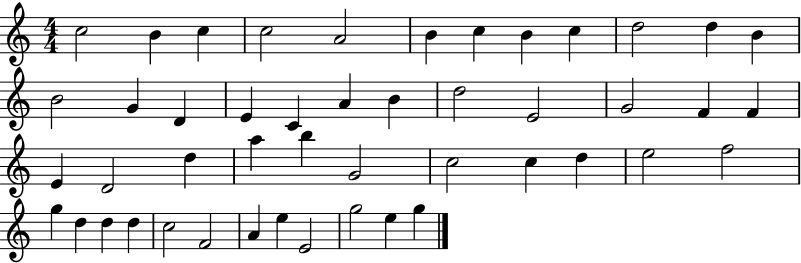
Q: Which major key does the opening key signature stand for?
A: C major